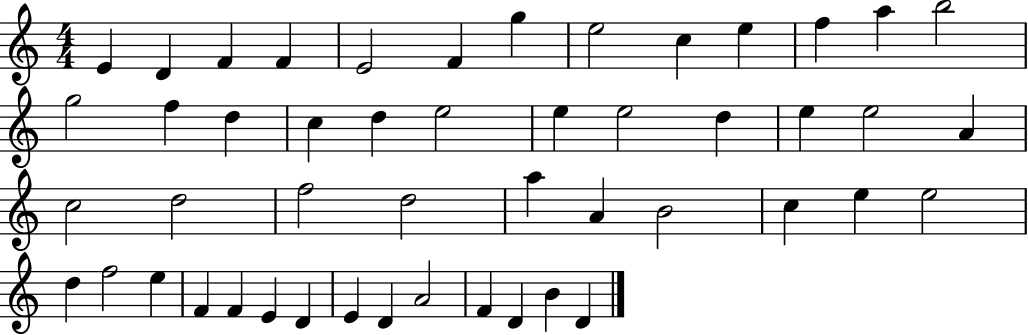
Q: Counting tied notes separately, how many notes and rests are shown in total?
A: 49